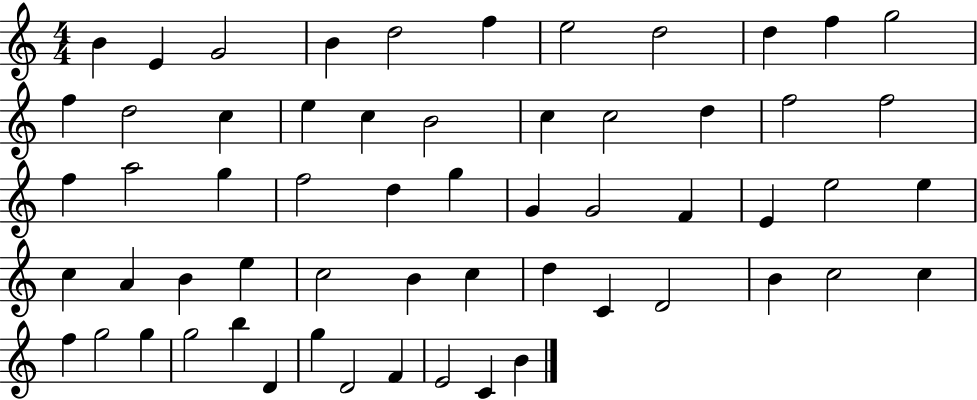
{
  \clef treble
  \numericTimeSignature
  \time 4/4
  \key c \major
  b'4 e'4 g'2 | b'4 d''2 f''4 | e''2 d''2 | d''4 f''4 g''2 | \break f''4 d''2 c''4 | e''4 c''4 b'2 | c''4 c''2 d''4 | f''2 f''2 | \break f''4 a''2 g''4 | f''2 d''4 g''4 | g'4 g'2 f'4 | e'4 e''2 e''4 | \break c''4 a'4 b'4 e''4 | c''2 b'4 c''4 | d''4 c'4 d'2 | b'4 c''2 c''4 | \break f''4 g''2 g''4 | g''2 b''4 d'4 | g''4 d'2 f'4 | e'2 c'4 b'4 | \break \bar "|."
}